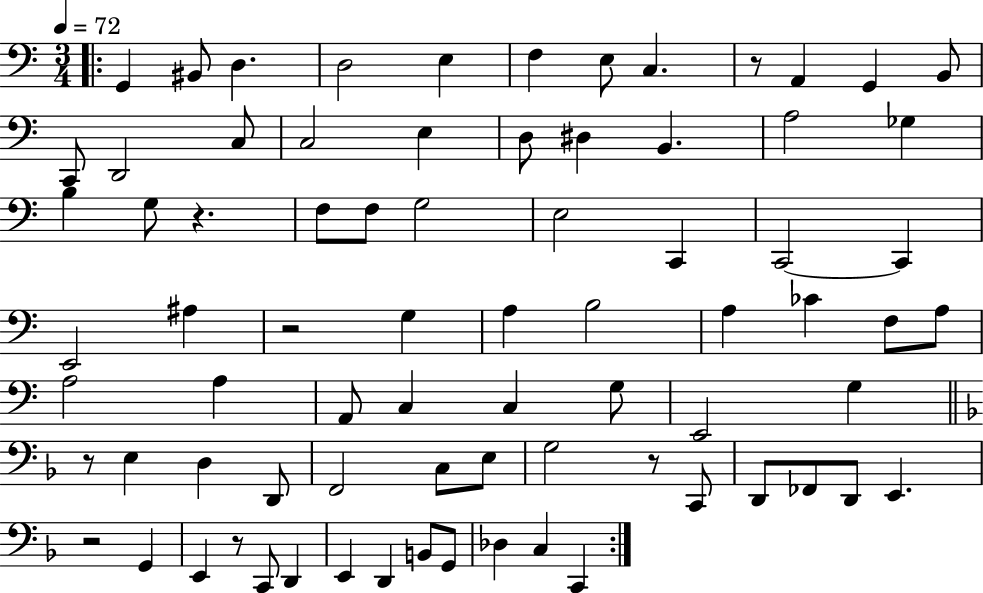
G2/q B#2/e D3/q. D3/h E3/q F3/q E3/e C3/q. R/e A2/q G2/q B2/e C2/e D2/h C3/e C3/h E3/q D3/e D#3/q B2/q. A3/h Gb3/q B3/q G3/e R/q. F3/e F3/e G3/h E3/h C2/q C2/h C2/q E2/h A#3/q R/h G3/q A3/q B3/h A3/q Cb4/q F3/e A3/e A3/h A3/q A2/e C3/q C3/q G3/e E2/h G3/q R/e E3/q D3/q D2/e F2/h C3/e E3/e G3/h R/e C2/e D2/e Fb2/e D2/e E2/q. R/h G2/q E2/q R/e C2/e D2/q E2/q D2/q B2/e G2/e Db3/q C3/q C2/q